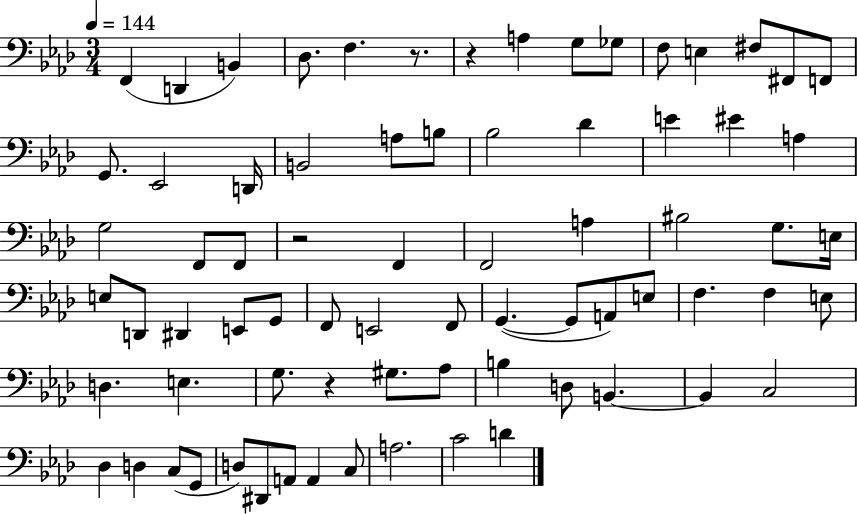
{
  \clef bass
  \numericTimeSignature
  \time 3/4
  \key aes \major
  \tempo 4 = 144
  f,4( d,4 b,4) | des8. f4. r8. | r4 a4 g8 ges8 | f8 e4 fis8 fis,8 f,8 | \break g,8. ees,2 d,16 | b,2 a8 b8 | bes2 des'4 | e'4 eis'4 a4 | \break g2 f,8 f,8 | r2 f,4 | f,2 a4 | bis2 g8. e16 | \break e8 d,8 dis,4 e,8 g,8 | f,8 e,2 f,8 | g,4.~( g,8 a,8) e8 | f4. f4 e8 | \break d4. e4. | g8. r4 gis8. aes8 | b4 d8 b,4.~ | b,4 c2 | \break des4 d4 c8( g,8 | d8) dis,8 a,8 a,4 c8 | a2. | c'2 d'4 | \break \bar "|."
}